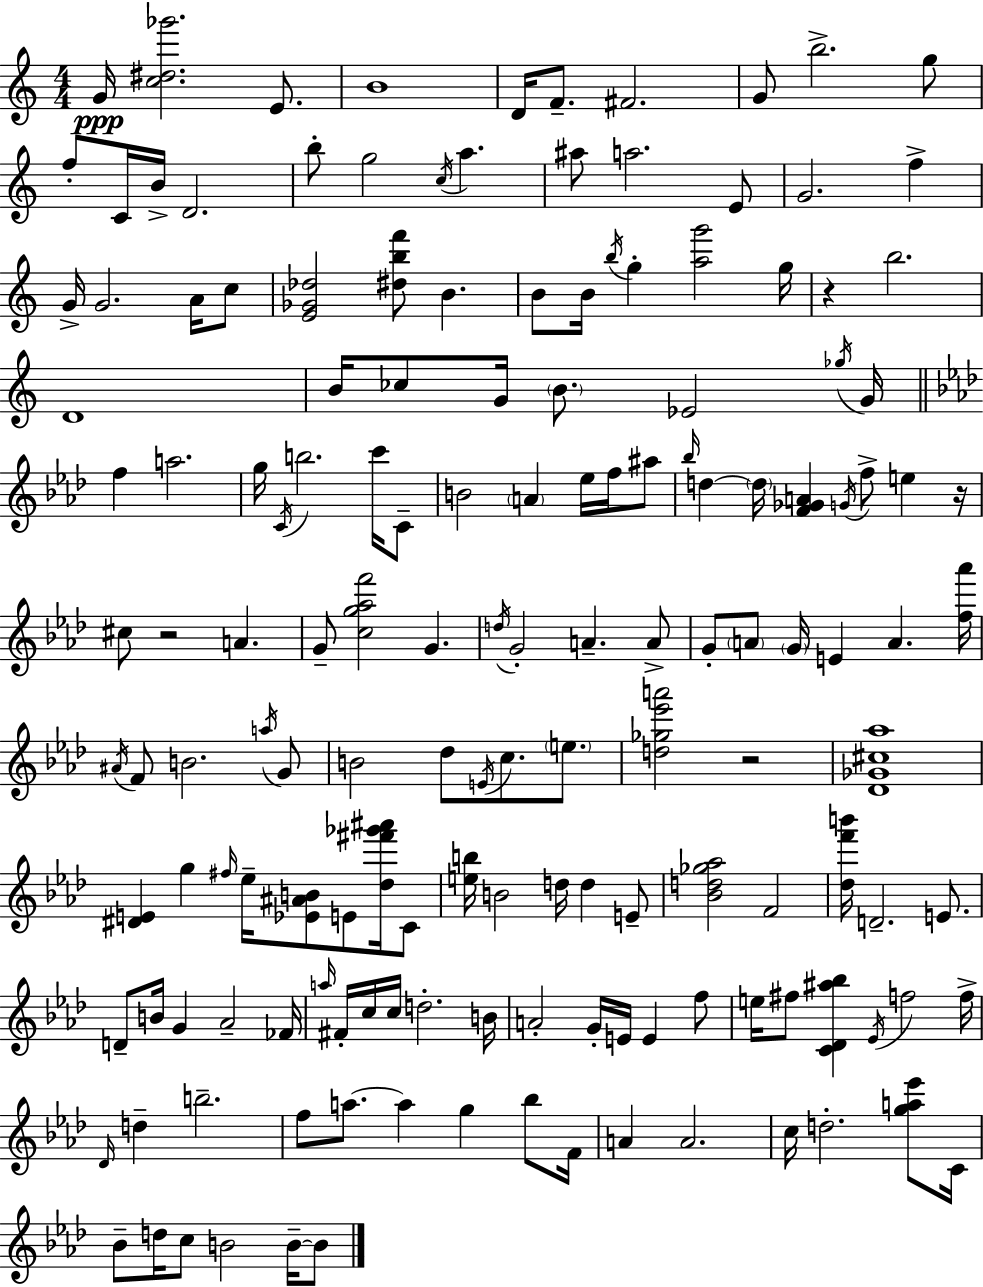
{
  \clef treble
  \numericTimeSignature
  \time 4/4
  \key c \major
  g'16\ppp <c'' dis'' ges'''>2. e'8. | b'1 | d'16 f'8.-- fis'2. | g'8 b''2.-> g''8 | \break f''8-. c'16 b'16-> d'2. | b''8-. g''2 \acciaccatura { c''16 } a''4. | ais''8 a''2. e'8 | g'2. f''4-> | \break g'16-> g'2. a'16 c''8 | <e' ges' des''>2 <dis'' b'' f'''>8 b'4. | b'8 b'16 \acciaccatura { b''16 } g''4-. <a'' g'''>2 g''16 | r4 b''2. | \break d'1 | b'16 ces''8 g'16 \parenthesize b'8. ees'2 \acciaccatura { ges''16 } g'16 | \bar "||" \break \key aes \major f''4 a''2. | g''16 \acciaccatura { c'16 } b''2. c'''16 c'8-- | b'2 \parenthesize a'4 ees''16 f''16 ais''8 | \grace { bes''16 } d''4~ \parenthesize d''16 <f' ges' a'>4 \acciaccatura { g'16 } f''8-> e''4 r16 | \break cis''8 r2 a'4. | g'8-- <c'' g'' aes'' f'''>2 g'4. | \acciaccatura { d''16 } g'2-. a'4.-- a'8-> | g'8-. \parenthesize a'8 \parenthesize g'16 e'4 a'4. <f'' aes'''>16 | \break \acciaccatura { ais'16 } f'8 b'2. \acciaccatura { a''16 } g'8 | b'2 des''8 \acciaccatura { e'16 } c''8. \parenthesize e''8. | <d'' ges'' ees''' a'''>2 r2 | <des' ges' cis'' aes''>1 | \break <dis' e'>4 g''4 \grace { fis''16 } ees''16-- <ees' ais' b'>8 e'8 <des'' fis''' ges''' ais'''>16 c'8 | <e'' b''>16 b'2 d''16 d''4 e'8-- | <bes' d'' ges'' aes''>2 f'2 | <des'' f''' b'''>16 d'2.-- e'8. | \break d'8-- b'16 g'4 aes'2-- fes'16 | \grace { a''16 } fis'16-. c''16 c''16 d''2.-. b'16 | a'2-. g'16-. e'16 e'4 f''8 | e''16 fis''8 <c' des' ais'' bes''>4 \acciaccatura { ees'16 } f''2 f''16-> | \break \grace { des'16 } d''4-- b''2.-- | f''8 a''8.~ a''4 g''4 bes''8 f'16 | a'4 a'2. | c''16 d''2.-. <g'' a'' ees'''>8 c'16 | \break bes'8-- d''16 c''8 b'2 b'16--~ b'8 | \bar "|."
}